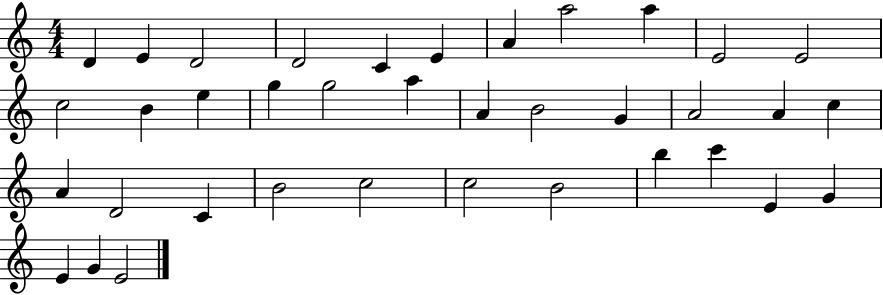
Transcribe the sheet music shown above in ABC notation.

X:1
T:
M:4/4
L:1/8
K:C
D2 E2 D4 | D4 C2 E2 | A2 a4 a2 | E4 E4 |
c4 B2 e2 | g2 g4 a2 | A2 B4 G2 | A4 A2 c2 |
A2 D4 C2 | B4 c4 | c4 B4 | b2 c'2 E2 G2 |
E2 G2 E4 |]